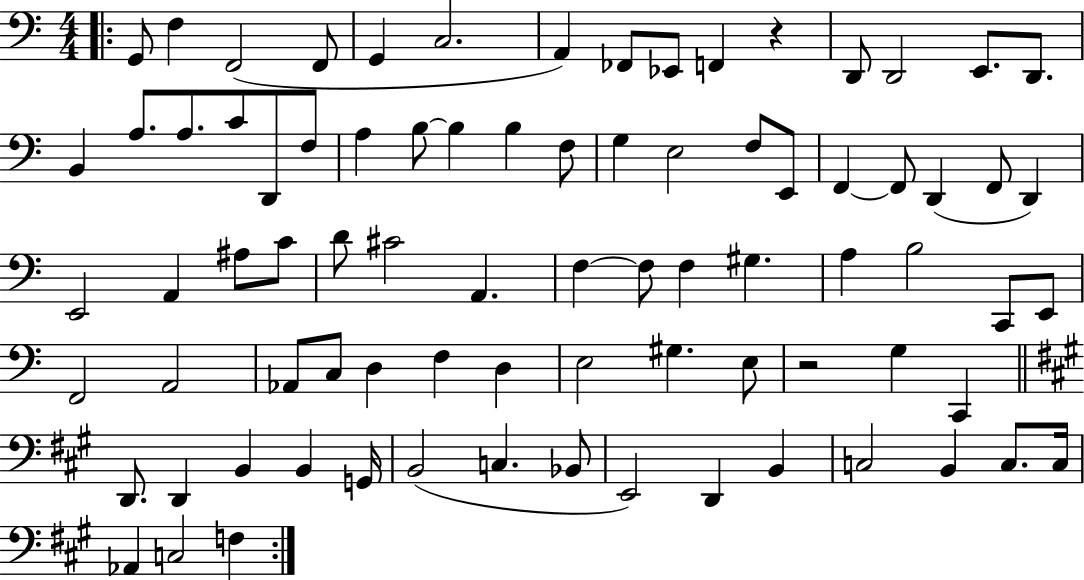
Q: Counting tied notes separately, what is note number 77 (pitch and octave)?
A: Ab2